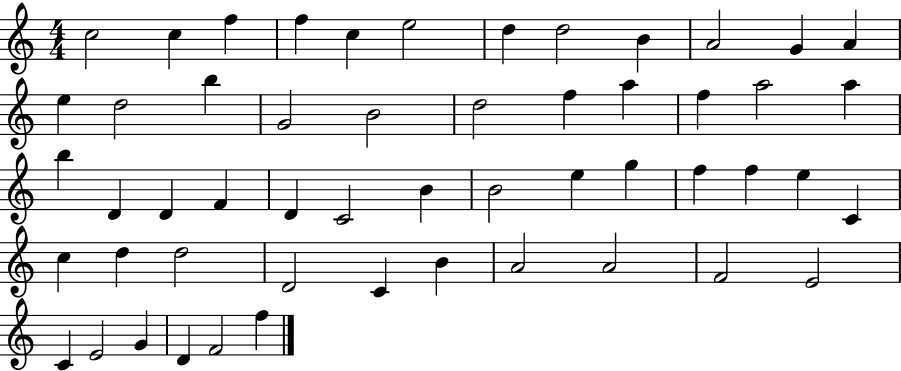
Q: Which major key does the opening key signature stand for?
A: C major